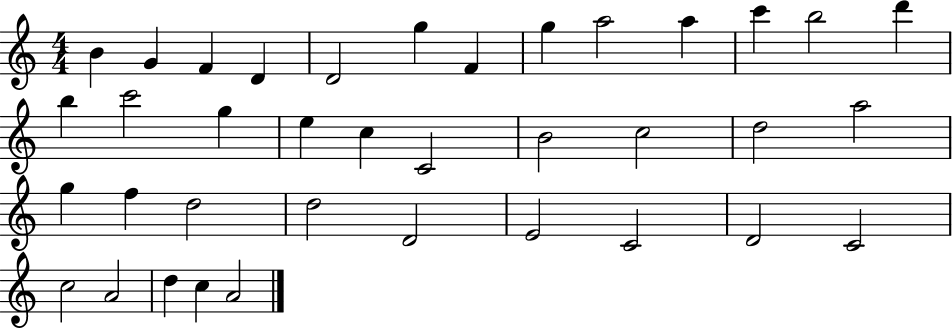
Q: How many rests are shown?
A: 0